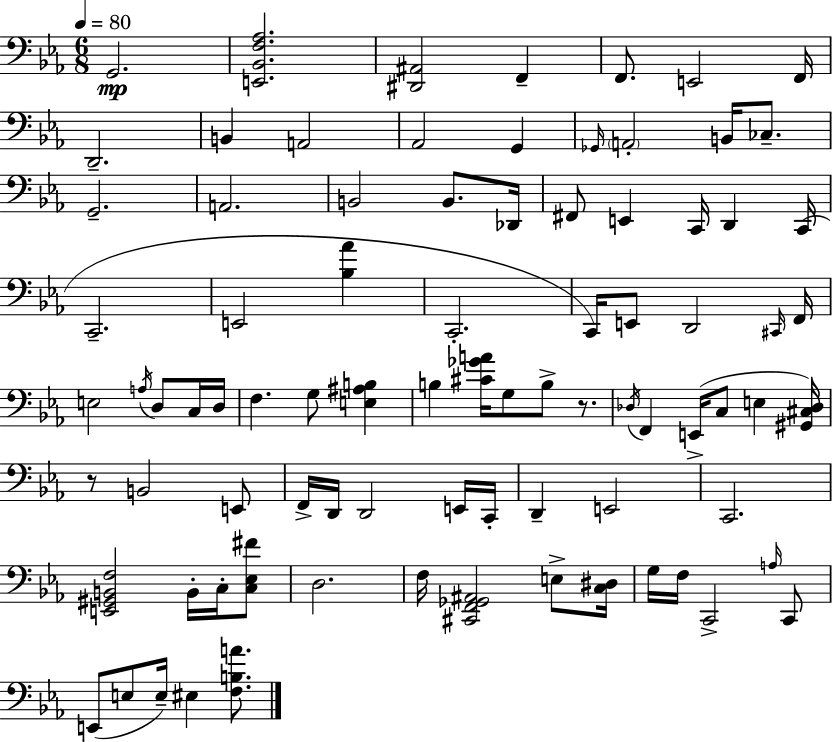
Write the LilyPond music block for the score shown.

{
  \clef bass
  \numericTimeSignature
  \time 6/8
  \key ees \major
  \tempo 4 = 80
  g,2.\mp | <e, bes, f aes>2. | <dis, ais,>2 f,4-- | f,8. e,2 f,16 | \break d,2.-- | b,4 a,2 | aes,2 g,4 | \grace { ges,16 } \parenthesize a,2-. b,16 ces8.-- | \break g,2.-- | a,2. | b,2 b,8. des,16 | fis,8 e,4 c,16 d,4 c,16( | \break c,2.-- | e,2 <bes aes'>4 | c,2.-. | c,16) e,8 d,2 \grace { cis,16 } f,16 | \break e2 \acciaccatura { a16 } d8 c16 d16 | f4. g8 <e ais b>4 | b4 <cis' ges' a'>16 g8 b8-> r8. | \acciaccatura { des16 } f,4 e,16->( c8 e4 <gis, cis des>16) | \break r8 b,2 e,8 | f,16-> d,16 d,2 e,16 c,16-. | d,4-- e,2 | c,2. | \break <e, gis, b, f>2 b,16-. c16-. <c ees fis'>8 | d2. | f16 <cis, f, ges, ais,>2 e8-> <c dis>16 | g16 f16 c,2-> \grace { a16 } c,8 | \break e,8( e8 e16--) eis4 <f b a'>8. | \bar "|."
}